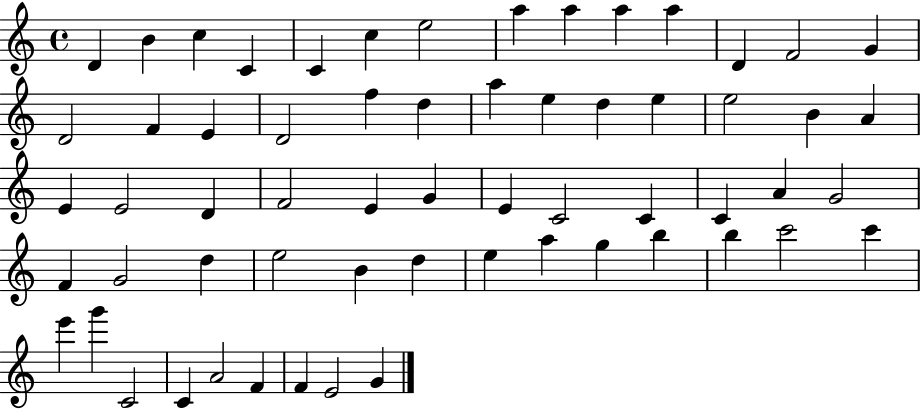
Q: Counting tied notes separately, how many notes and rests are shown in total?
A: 61